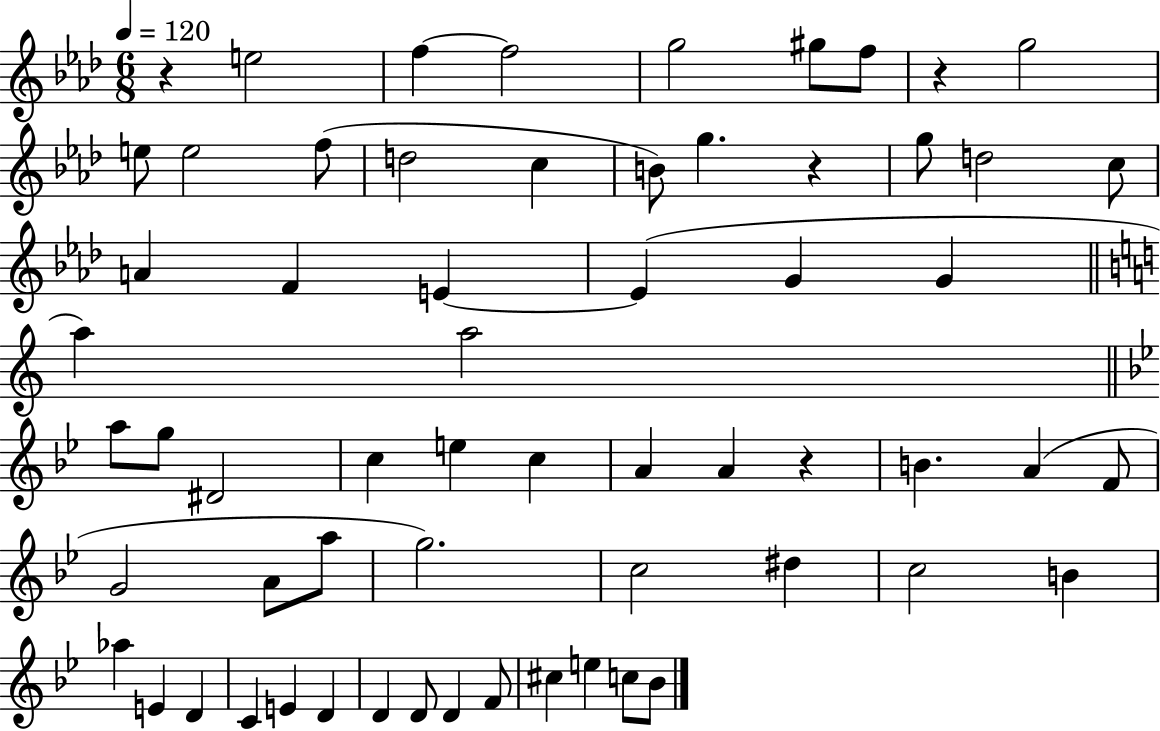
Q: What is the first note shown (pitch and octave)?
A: E5